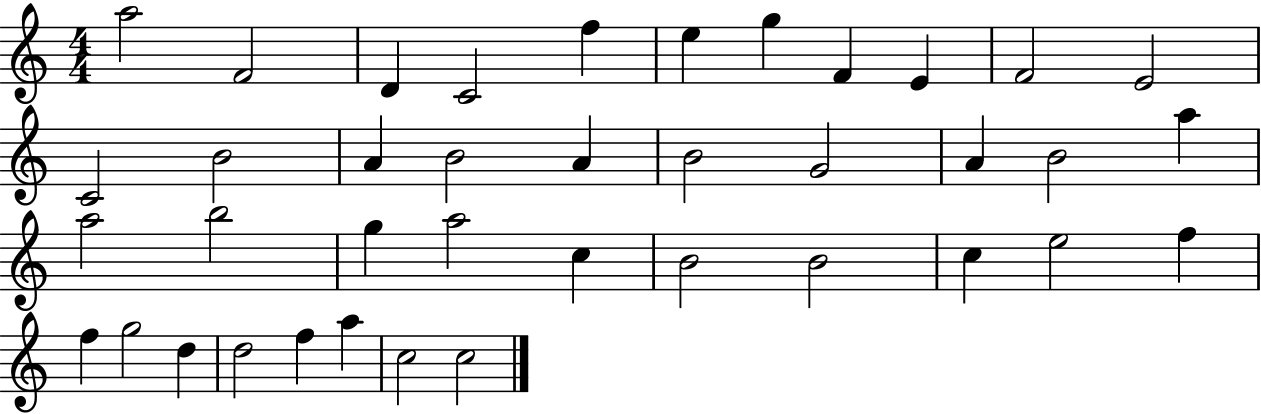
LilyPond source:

{
  \clef treble
  \numericTimeSignature
  \time 4/4
  \key c \major
  a''2 f'2 | d'4 c'2 f''4 | e''4 g''4 f'4 e'4 | f'2 e'2 | \break c'2 b'2 | a'4 b'2 a'4 | b'2 g'2 | a'4 b'2 a''4 | \break a''2 b''2 | g''4 a''2 c''4 | b'2 b'2 | c''4 e''2 f''4 | \break f''4 g''2 d''4 | d''2 f''4 a''4 | c''2 c''2 | \bar "|."
}